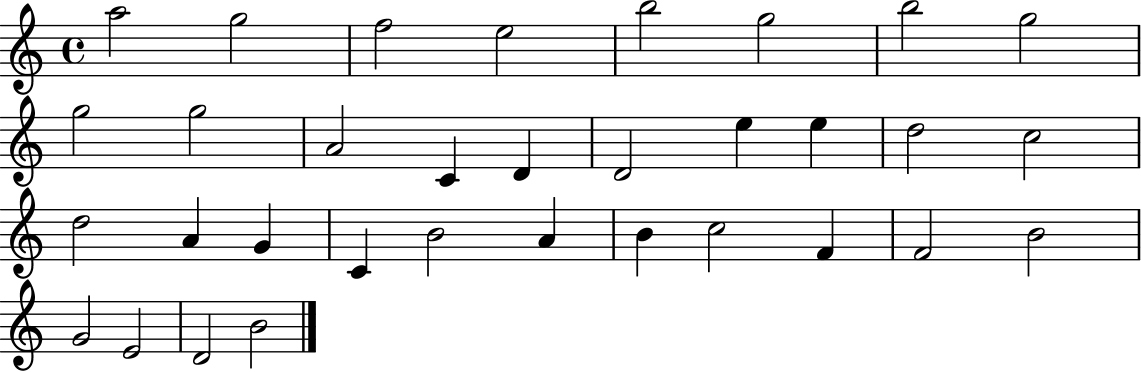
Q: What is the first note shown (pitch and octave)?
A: A5